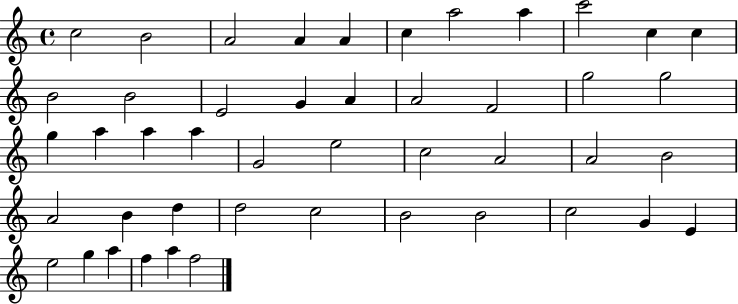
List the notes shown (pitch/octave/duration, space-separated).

C5/h B4/h A4/h A4/q A4/q C5/q A5/h A5/q C6/h C5/q C5/q B4/h B4/h E4/h G4/q A4/q A4/h F4/h G5/h G5/h G5/q A5/q A5/q A5/q G4/h E5/h C5/h A4/h A4/h B4/h A4/h B4/q D5/q D5/h C5/h B4/h B4/h C5/h G4/q E4/q E5/h G5/q A5/q F5/q A5/q F5/h